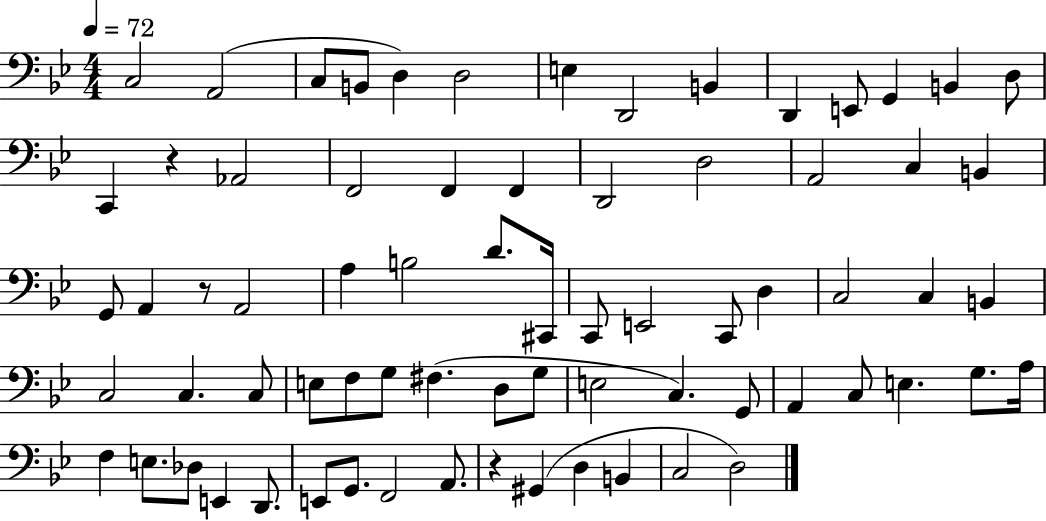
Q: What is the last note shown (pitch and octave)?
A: D3